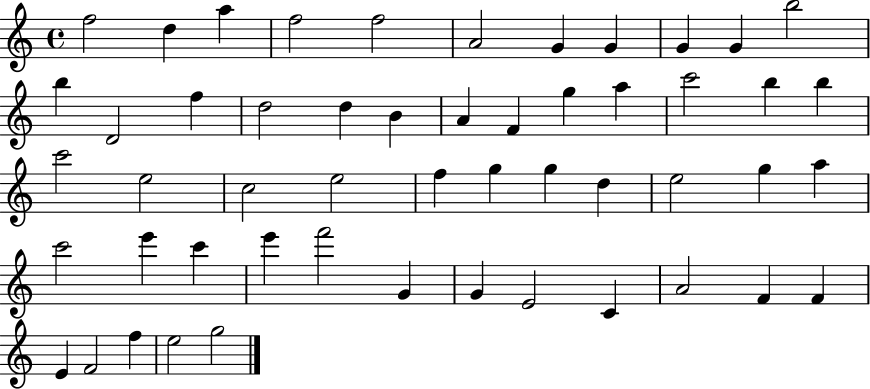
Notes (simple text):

F5/h D5/q A5/q F5/h F5/h A4/h G4/q G4/q G4/q G4/q B5/h B5/q D4/h F5/q D5/h D5/q B4/q A4/q F4/q G5/q A5/q C6/h B5/q B5/q C6/h E5/h C5/h E5/h F5/q G5/q G5/q D5/q E5/h G5/q A5/q C6/h E6/q C6/q E6/q F6/h G4/q G4/q E4/h C4/q A4/h F4/q F4/q E4/q F4/h F5/q E5/h G5/h